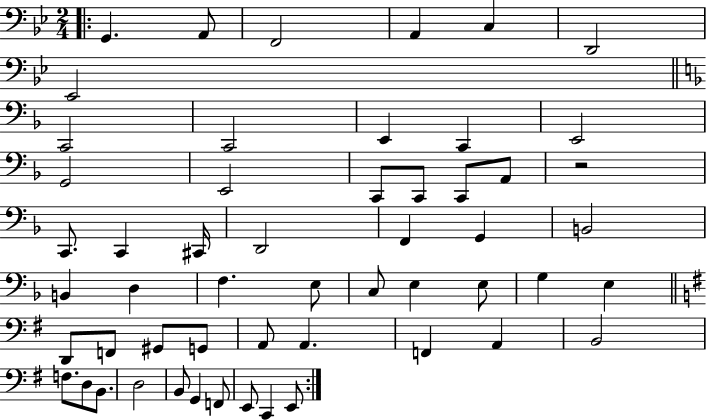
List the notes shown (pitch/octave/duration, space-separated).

G2/q. A2/e F2/h A2/q C3/q D2/h Eb2/h C2/h C2/h E2/q C2/q E2/h G2/h E2/h C2/e C2/e C2/e A2/e R/h C2/e. C2/q C#2/s D2/h F2/q G2/q B2/h B2/q D3/q F3/q. E3/e C3/e E3/q E3/e G3/q E3/q D2/e F2/e G#2/e G2/e A2/e A2/q. F2/q A2/q B2/h F3/e. D3/e B2/e. D3/h B2/e G2/q F2/e E2/e C2/q E2/e